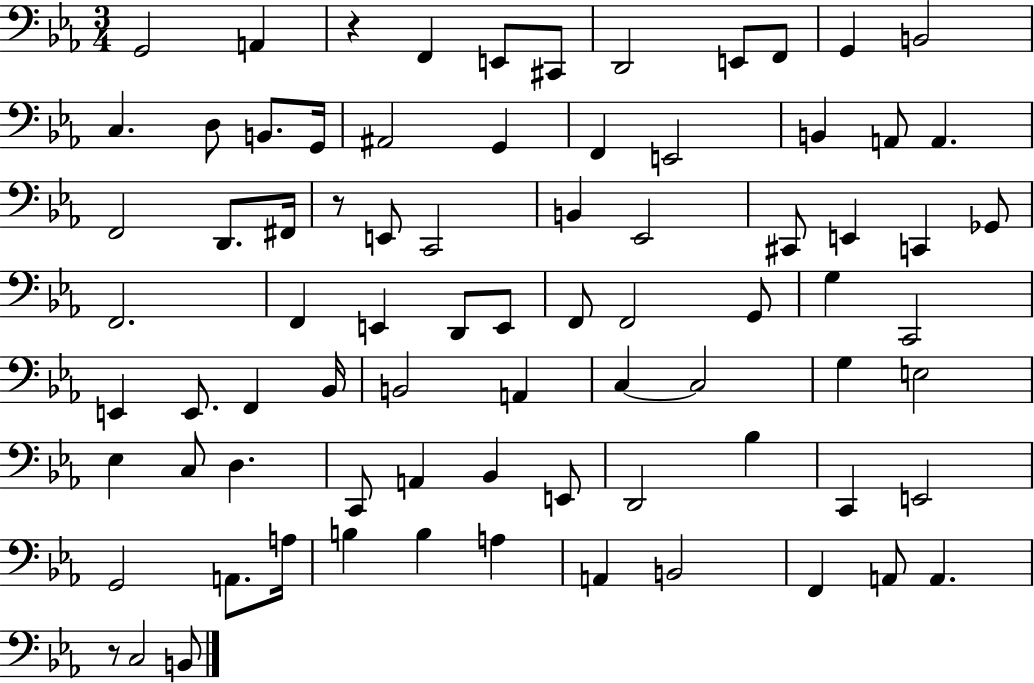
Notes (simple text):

G2/h A2/q R/q F2/q E2/e C#2/e D2/h E2/e F2/e G2/q B2/h C3/q. D3/e B2/e. G2/s A#2/h G2/q F2/q E2/h B2/q A2/e A2/q. F2/h D2/e. F#2/s R/e E2/e C2/h B2/q Eb2/h C#2/e E2/q C2/q Gb2/e F2/h. F2/q E2/q D2/e E2/e F2/e F2/h G2/e G3/q C2/h E2/q E2/e. F2/q Bb2/s B2/h A2/q C3/q C3/h G3/q E3/h Eb3/q C3/e D3/q. C2/e A2/q Bb2/q E2/e D2/h Bb3/q C2/q E2/h G2/h A2/e. A3/s B3/q B3/q A3/q A2/q B2/h F2/q A2/e A2/q. R/e C3/h B2/e